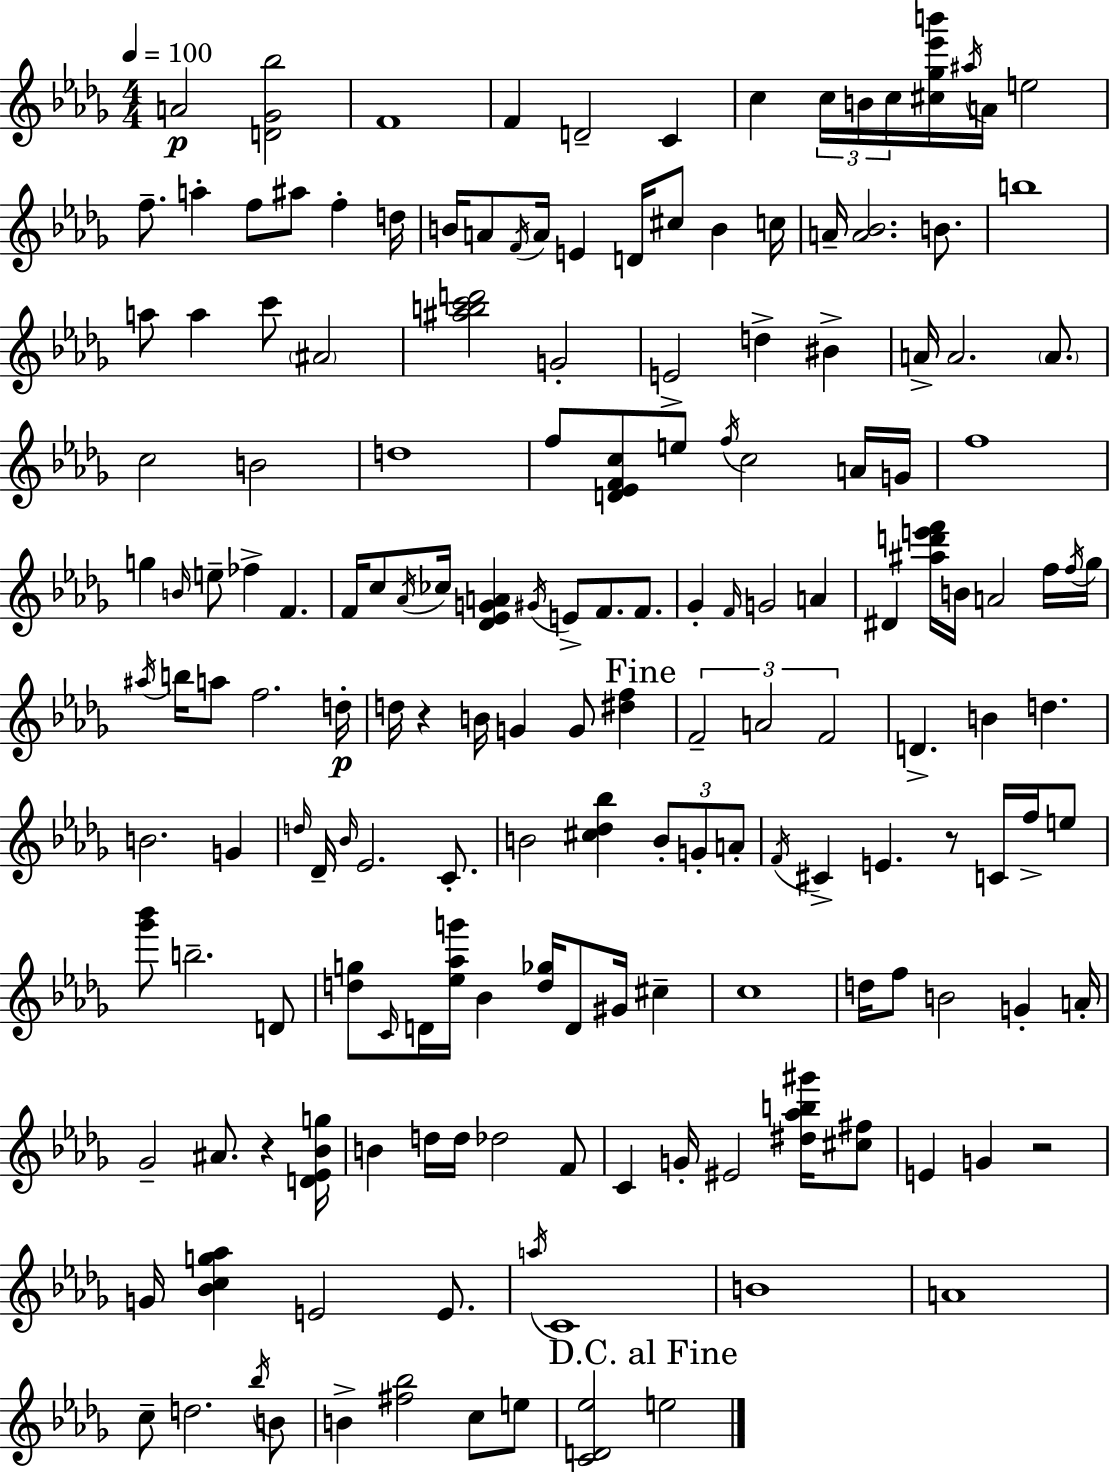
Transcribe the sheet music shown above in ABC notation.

X:1
T:
M:4/4
L:1/8
Q:1/4=100
K:Bbm
!p!=A4 [=DGb]4 | F8 | F2 !tenuto!=D4 C2 | c2 (3c/2 =B/2 c/2 [^cge'=b']/2 {/^a/2} =A/2 =e4 |
!tenuto!f3/2 .=a2 f ^a .f2 =d/2 | =B/2 =A {/F/2} =A/2 =E2 =D/2 ^c =B2 =c/2 | !tenuto!=A/2 [=AB]6 =B3/2 | =b8 |
=a =a2 c' ^A4 | [^a=bc'=d']4 .=G4 | !accent!=E4 !accent!=d2 !accent!^B2 | !accent!=A/2 =A6 =A3/2 |
c4 =B4 | =d8 | f [=DEFc] =e {/f/2} c4 =A/2 =G/2 | f8 |
=g2 {=B/2} !tenuto!=e !accent!_f2 =F3 | F/2 c {/A/2} _c/2 [DE=G=A]2 {/^G/2} !accent!=E F3/2 F3/2 | .G2 {F/2} =G4 =A2 | ^D2 [^a=d'=e'f']/2 =B/2 =A4 f/2 {/f/2} g/2 |
{/^a/2} =b/2 =a f6 !p!.=d/2 | =d/2 z2 =B/2 =G2 =G [^df]2 "^Fine"| (3!tenuto!F4 =A4 F4 | !accent!=D3 =B2 =d3 |
=B6 =G2 | {=d/2} !tenuto!_D/2 {B/2} E6 .C3/2 | =B4 [^cd_b]2 (3.=B .=G .=A | {/F/2} !accent!^C2 =E3 z =C/2 !accent!f/2 =e |
[g'b'] !tenuto!=b6 =D | [=d=g] {C/2} =D/2 [ea=g']/2 B2 [=d_g]/2 =D ^G/2 !tenuto!^c2 | c8 | =d/2 f =B4 .=G2 .=A/2 |
!tenuto!G4 ^A3/2 z2 [=DEB=g]/2 | =B2 =d/2 =d/2 _d4 F | C2 .=G/2 ^E4 [^da=b^g']/2 [^c^f] | =E2 =G2 z4 |
=G/2 [Bc=ga]2 =E4 =E3/2 | {/=a/2} C8 | =B8 | =A8 |
!tenuto!c =d6 {/b/2} =B | !accent!=B2 [^f_b]4 c =e | [C=De]4 =e4 "^D.C. al Fine"|]